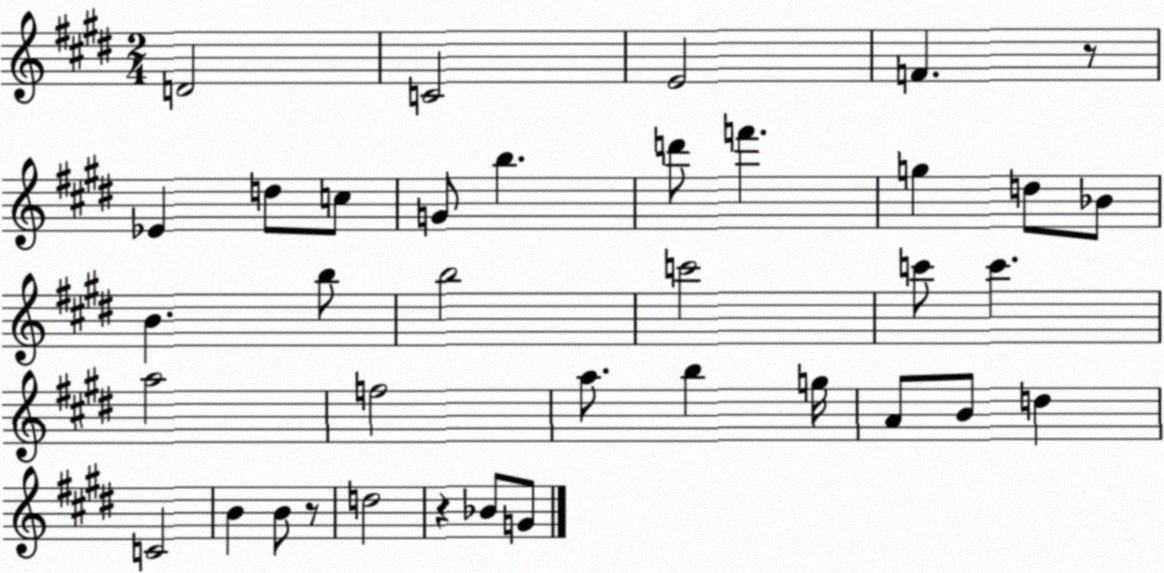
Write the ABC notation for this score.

X:1
T:
M:2/4
L:1/8
K:E
=D4 | =C4 | E4 | =F3 z |
_E2 =d =c | =G b3 | =d' =f'3 | =g2 =d _B |
B3 b | b4 | =c'4 | =c' =c'3 |
a4 | =f4 | a3/2 b2 =g/2 | A B =d2 |
=C4 | B2 B z | =d4 | z2 _B =G |]